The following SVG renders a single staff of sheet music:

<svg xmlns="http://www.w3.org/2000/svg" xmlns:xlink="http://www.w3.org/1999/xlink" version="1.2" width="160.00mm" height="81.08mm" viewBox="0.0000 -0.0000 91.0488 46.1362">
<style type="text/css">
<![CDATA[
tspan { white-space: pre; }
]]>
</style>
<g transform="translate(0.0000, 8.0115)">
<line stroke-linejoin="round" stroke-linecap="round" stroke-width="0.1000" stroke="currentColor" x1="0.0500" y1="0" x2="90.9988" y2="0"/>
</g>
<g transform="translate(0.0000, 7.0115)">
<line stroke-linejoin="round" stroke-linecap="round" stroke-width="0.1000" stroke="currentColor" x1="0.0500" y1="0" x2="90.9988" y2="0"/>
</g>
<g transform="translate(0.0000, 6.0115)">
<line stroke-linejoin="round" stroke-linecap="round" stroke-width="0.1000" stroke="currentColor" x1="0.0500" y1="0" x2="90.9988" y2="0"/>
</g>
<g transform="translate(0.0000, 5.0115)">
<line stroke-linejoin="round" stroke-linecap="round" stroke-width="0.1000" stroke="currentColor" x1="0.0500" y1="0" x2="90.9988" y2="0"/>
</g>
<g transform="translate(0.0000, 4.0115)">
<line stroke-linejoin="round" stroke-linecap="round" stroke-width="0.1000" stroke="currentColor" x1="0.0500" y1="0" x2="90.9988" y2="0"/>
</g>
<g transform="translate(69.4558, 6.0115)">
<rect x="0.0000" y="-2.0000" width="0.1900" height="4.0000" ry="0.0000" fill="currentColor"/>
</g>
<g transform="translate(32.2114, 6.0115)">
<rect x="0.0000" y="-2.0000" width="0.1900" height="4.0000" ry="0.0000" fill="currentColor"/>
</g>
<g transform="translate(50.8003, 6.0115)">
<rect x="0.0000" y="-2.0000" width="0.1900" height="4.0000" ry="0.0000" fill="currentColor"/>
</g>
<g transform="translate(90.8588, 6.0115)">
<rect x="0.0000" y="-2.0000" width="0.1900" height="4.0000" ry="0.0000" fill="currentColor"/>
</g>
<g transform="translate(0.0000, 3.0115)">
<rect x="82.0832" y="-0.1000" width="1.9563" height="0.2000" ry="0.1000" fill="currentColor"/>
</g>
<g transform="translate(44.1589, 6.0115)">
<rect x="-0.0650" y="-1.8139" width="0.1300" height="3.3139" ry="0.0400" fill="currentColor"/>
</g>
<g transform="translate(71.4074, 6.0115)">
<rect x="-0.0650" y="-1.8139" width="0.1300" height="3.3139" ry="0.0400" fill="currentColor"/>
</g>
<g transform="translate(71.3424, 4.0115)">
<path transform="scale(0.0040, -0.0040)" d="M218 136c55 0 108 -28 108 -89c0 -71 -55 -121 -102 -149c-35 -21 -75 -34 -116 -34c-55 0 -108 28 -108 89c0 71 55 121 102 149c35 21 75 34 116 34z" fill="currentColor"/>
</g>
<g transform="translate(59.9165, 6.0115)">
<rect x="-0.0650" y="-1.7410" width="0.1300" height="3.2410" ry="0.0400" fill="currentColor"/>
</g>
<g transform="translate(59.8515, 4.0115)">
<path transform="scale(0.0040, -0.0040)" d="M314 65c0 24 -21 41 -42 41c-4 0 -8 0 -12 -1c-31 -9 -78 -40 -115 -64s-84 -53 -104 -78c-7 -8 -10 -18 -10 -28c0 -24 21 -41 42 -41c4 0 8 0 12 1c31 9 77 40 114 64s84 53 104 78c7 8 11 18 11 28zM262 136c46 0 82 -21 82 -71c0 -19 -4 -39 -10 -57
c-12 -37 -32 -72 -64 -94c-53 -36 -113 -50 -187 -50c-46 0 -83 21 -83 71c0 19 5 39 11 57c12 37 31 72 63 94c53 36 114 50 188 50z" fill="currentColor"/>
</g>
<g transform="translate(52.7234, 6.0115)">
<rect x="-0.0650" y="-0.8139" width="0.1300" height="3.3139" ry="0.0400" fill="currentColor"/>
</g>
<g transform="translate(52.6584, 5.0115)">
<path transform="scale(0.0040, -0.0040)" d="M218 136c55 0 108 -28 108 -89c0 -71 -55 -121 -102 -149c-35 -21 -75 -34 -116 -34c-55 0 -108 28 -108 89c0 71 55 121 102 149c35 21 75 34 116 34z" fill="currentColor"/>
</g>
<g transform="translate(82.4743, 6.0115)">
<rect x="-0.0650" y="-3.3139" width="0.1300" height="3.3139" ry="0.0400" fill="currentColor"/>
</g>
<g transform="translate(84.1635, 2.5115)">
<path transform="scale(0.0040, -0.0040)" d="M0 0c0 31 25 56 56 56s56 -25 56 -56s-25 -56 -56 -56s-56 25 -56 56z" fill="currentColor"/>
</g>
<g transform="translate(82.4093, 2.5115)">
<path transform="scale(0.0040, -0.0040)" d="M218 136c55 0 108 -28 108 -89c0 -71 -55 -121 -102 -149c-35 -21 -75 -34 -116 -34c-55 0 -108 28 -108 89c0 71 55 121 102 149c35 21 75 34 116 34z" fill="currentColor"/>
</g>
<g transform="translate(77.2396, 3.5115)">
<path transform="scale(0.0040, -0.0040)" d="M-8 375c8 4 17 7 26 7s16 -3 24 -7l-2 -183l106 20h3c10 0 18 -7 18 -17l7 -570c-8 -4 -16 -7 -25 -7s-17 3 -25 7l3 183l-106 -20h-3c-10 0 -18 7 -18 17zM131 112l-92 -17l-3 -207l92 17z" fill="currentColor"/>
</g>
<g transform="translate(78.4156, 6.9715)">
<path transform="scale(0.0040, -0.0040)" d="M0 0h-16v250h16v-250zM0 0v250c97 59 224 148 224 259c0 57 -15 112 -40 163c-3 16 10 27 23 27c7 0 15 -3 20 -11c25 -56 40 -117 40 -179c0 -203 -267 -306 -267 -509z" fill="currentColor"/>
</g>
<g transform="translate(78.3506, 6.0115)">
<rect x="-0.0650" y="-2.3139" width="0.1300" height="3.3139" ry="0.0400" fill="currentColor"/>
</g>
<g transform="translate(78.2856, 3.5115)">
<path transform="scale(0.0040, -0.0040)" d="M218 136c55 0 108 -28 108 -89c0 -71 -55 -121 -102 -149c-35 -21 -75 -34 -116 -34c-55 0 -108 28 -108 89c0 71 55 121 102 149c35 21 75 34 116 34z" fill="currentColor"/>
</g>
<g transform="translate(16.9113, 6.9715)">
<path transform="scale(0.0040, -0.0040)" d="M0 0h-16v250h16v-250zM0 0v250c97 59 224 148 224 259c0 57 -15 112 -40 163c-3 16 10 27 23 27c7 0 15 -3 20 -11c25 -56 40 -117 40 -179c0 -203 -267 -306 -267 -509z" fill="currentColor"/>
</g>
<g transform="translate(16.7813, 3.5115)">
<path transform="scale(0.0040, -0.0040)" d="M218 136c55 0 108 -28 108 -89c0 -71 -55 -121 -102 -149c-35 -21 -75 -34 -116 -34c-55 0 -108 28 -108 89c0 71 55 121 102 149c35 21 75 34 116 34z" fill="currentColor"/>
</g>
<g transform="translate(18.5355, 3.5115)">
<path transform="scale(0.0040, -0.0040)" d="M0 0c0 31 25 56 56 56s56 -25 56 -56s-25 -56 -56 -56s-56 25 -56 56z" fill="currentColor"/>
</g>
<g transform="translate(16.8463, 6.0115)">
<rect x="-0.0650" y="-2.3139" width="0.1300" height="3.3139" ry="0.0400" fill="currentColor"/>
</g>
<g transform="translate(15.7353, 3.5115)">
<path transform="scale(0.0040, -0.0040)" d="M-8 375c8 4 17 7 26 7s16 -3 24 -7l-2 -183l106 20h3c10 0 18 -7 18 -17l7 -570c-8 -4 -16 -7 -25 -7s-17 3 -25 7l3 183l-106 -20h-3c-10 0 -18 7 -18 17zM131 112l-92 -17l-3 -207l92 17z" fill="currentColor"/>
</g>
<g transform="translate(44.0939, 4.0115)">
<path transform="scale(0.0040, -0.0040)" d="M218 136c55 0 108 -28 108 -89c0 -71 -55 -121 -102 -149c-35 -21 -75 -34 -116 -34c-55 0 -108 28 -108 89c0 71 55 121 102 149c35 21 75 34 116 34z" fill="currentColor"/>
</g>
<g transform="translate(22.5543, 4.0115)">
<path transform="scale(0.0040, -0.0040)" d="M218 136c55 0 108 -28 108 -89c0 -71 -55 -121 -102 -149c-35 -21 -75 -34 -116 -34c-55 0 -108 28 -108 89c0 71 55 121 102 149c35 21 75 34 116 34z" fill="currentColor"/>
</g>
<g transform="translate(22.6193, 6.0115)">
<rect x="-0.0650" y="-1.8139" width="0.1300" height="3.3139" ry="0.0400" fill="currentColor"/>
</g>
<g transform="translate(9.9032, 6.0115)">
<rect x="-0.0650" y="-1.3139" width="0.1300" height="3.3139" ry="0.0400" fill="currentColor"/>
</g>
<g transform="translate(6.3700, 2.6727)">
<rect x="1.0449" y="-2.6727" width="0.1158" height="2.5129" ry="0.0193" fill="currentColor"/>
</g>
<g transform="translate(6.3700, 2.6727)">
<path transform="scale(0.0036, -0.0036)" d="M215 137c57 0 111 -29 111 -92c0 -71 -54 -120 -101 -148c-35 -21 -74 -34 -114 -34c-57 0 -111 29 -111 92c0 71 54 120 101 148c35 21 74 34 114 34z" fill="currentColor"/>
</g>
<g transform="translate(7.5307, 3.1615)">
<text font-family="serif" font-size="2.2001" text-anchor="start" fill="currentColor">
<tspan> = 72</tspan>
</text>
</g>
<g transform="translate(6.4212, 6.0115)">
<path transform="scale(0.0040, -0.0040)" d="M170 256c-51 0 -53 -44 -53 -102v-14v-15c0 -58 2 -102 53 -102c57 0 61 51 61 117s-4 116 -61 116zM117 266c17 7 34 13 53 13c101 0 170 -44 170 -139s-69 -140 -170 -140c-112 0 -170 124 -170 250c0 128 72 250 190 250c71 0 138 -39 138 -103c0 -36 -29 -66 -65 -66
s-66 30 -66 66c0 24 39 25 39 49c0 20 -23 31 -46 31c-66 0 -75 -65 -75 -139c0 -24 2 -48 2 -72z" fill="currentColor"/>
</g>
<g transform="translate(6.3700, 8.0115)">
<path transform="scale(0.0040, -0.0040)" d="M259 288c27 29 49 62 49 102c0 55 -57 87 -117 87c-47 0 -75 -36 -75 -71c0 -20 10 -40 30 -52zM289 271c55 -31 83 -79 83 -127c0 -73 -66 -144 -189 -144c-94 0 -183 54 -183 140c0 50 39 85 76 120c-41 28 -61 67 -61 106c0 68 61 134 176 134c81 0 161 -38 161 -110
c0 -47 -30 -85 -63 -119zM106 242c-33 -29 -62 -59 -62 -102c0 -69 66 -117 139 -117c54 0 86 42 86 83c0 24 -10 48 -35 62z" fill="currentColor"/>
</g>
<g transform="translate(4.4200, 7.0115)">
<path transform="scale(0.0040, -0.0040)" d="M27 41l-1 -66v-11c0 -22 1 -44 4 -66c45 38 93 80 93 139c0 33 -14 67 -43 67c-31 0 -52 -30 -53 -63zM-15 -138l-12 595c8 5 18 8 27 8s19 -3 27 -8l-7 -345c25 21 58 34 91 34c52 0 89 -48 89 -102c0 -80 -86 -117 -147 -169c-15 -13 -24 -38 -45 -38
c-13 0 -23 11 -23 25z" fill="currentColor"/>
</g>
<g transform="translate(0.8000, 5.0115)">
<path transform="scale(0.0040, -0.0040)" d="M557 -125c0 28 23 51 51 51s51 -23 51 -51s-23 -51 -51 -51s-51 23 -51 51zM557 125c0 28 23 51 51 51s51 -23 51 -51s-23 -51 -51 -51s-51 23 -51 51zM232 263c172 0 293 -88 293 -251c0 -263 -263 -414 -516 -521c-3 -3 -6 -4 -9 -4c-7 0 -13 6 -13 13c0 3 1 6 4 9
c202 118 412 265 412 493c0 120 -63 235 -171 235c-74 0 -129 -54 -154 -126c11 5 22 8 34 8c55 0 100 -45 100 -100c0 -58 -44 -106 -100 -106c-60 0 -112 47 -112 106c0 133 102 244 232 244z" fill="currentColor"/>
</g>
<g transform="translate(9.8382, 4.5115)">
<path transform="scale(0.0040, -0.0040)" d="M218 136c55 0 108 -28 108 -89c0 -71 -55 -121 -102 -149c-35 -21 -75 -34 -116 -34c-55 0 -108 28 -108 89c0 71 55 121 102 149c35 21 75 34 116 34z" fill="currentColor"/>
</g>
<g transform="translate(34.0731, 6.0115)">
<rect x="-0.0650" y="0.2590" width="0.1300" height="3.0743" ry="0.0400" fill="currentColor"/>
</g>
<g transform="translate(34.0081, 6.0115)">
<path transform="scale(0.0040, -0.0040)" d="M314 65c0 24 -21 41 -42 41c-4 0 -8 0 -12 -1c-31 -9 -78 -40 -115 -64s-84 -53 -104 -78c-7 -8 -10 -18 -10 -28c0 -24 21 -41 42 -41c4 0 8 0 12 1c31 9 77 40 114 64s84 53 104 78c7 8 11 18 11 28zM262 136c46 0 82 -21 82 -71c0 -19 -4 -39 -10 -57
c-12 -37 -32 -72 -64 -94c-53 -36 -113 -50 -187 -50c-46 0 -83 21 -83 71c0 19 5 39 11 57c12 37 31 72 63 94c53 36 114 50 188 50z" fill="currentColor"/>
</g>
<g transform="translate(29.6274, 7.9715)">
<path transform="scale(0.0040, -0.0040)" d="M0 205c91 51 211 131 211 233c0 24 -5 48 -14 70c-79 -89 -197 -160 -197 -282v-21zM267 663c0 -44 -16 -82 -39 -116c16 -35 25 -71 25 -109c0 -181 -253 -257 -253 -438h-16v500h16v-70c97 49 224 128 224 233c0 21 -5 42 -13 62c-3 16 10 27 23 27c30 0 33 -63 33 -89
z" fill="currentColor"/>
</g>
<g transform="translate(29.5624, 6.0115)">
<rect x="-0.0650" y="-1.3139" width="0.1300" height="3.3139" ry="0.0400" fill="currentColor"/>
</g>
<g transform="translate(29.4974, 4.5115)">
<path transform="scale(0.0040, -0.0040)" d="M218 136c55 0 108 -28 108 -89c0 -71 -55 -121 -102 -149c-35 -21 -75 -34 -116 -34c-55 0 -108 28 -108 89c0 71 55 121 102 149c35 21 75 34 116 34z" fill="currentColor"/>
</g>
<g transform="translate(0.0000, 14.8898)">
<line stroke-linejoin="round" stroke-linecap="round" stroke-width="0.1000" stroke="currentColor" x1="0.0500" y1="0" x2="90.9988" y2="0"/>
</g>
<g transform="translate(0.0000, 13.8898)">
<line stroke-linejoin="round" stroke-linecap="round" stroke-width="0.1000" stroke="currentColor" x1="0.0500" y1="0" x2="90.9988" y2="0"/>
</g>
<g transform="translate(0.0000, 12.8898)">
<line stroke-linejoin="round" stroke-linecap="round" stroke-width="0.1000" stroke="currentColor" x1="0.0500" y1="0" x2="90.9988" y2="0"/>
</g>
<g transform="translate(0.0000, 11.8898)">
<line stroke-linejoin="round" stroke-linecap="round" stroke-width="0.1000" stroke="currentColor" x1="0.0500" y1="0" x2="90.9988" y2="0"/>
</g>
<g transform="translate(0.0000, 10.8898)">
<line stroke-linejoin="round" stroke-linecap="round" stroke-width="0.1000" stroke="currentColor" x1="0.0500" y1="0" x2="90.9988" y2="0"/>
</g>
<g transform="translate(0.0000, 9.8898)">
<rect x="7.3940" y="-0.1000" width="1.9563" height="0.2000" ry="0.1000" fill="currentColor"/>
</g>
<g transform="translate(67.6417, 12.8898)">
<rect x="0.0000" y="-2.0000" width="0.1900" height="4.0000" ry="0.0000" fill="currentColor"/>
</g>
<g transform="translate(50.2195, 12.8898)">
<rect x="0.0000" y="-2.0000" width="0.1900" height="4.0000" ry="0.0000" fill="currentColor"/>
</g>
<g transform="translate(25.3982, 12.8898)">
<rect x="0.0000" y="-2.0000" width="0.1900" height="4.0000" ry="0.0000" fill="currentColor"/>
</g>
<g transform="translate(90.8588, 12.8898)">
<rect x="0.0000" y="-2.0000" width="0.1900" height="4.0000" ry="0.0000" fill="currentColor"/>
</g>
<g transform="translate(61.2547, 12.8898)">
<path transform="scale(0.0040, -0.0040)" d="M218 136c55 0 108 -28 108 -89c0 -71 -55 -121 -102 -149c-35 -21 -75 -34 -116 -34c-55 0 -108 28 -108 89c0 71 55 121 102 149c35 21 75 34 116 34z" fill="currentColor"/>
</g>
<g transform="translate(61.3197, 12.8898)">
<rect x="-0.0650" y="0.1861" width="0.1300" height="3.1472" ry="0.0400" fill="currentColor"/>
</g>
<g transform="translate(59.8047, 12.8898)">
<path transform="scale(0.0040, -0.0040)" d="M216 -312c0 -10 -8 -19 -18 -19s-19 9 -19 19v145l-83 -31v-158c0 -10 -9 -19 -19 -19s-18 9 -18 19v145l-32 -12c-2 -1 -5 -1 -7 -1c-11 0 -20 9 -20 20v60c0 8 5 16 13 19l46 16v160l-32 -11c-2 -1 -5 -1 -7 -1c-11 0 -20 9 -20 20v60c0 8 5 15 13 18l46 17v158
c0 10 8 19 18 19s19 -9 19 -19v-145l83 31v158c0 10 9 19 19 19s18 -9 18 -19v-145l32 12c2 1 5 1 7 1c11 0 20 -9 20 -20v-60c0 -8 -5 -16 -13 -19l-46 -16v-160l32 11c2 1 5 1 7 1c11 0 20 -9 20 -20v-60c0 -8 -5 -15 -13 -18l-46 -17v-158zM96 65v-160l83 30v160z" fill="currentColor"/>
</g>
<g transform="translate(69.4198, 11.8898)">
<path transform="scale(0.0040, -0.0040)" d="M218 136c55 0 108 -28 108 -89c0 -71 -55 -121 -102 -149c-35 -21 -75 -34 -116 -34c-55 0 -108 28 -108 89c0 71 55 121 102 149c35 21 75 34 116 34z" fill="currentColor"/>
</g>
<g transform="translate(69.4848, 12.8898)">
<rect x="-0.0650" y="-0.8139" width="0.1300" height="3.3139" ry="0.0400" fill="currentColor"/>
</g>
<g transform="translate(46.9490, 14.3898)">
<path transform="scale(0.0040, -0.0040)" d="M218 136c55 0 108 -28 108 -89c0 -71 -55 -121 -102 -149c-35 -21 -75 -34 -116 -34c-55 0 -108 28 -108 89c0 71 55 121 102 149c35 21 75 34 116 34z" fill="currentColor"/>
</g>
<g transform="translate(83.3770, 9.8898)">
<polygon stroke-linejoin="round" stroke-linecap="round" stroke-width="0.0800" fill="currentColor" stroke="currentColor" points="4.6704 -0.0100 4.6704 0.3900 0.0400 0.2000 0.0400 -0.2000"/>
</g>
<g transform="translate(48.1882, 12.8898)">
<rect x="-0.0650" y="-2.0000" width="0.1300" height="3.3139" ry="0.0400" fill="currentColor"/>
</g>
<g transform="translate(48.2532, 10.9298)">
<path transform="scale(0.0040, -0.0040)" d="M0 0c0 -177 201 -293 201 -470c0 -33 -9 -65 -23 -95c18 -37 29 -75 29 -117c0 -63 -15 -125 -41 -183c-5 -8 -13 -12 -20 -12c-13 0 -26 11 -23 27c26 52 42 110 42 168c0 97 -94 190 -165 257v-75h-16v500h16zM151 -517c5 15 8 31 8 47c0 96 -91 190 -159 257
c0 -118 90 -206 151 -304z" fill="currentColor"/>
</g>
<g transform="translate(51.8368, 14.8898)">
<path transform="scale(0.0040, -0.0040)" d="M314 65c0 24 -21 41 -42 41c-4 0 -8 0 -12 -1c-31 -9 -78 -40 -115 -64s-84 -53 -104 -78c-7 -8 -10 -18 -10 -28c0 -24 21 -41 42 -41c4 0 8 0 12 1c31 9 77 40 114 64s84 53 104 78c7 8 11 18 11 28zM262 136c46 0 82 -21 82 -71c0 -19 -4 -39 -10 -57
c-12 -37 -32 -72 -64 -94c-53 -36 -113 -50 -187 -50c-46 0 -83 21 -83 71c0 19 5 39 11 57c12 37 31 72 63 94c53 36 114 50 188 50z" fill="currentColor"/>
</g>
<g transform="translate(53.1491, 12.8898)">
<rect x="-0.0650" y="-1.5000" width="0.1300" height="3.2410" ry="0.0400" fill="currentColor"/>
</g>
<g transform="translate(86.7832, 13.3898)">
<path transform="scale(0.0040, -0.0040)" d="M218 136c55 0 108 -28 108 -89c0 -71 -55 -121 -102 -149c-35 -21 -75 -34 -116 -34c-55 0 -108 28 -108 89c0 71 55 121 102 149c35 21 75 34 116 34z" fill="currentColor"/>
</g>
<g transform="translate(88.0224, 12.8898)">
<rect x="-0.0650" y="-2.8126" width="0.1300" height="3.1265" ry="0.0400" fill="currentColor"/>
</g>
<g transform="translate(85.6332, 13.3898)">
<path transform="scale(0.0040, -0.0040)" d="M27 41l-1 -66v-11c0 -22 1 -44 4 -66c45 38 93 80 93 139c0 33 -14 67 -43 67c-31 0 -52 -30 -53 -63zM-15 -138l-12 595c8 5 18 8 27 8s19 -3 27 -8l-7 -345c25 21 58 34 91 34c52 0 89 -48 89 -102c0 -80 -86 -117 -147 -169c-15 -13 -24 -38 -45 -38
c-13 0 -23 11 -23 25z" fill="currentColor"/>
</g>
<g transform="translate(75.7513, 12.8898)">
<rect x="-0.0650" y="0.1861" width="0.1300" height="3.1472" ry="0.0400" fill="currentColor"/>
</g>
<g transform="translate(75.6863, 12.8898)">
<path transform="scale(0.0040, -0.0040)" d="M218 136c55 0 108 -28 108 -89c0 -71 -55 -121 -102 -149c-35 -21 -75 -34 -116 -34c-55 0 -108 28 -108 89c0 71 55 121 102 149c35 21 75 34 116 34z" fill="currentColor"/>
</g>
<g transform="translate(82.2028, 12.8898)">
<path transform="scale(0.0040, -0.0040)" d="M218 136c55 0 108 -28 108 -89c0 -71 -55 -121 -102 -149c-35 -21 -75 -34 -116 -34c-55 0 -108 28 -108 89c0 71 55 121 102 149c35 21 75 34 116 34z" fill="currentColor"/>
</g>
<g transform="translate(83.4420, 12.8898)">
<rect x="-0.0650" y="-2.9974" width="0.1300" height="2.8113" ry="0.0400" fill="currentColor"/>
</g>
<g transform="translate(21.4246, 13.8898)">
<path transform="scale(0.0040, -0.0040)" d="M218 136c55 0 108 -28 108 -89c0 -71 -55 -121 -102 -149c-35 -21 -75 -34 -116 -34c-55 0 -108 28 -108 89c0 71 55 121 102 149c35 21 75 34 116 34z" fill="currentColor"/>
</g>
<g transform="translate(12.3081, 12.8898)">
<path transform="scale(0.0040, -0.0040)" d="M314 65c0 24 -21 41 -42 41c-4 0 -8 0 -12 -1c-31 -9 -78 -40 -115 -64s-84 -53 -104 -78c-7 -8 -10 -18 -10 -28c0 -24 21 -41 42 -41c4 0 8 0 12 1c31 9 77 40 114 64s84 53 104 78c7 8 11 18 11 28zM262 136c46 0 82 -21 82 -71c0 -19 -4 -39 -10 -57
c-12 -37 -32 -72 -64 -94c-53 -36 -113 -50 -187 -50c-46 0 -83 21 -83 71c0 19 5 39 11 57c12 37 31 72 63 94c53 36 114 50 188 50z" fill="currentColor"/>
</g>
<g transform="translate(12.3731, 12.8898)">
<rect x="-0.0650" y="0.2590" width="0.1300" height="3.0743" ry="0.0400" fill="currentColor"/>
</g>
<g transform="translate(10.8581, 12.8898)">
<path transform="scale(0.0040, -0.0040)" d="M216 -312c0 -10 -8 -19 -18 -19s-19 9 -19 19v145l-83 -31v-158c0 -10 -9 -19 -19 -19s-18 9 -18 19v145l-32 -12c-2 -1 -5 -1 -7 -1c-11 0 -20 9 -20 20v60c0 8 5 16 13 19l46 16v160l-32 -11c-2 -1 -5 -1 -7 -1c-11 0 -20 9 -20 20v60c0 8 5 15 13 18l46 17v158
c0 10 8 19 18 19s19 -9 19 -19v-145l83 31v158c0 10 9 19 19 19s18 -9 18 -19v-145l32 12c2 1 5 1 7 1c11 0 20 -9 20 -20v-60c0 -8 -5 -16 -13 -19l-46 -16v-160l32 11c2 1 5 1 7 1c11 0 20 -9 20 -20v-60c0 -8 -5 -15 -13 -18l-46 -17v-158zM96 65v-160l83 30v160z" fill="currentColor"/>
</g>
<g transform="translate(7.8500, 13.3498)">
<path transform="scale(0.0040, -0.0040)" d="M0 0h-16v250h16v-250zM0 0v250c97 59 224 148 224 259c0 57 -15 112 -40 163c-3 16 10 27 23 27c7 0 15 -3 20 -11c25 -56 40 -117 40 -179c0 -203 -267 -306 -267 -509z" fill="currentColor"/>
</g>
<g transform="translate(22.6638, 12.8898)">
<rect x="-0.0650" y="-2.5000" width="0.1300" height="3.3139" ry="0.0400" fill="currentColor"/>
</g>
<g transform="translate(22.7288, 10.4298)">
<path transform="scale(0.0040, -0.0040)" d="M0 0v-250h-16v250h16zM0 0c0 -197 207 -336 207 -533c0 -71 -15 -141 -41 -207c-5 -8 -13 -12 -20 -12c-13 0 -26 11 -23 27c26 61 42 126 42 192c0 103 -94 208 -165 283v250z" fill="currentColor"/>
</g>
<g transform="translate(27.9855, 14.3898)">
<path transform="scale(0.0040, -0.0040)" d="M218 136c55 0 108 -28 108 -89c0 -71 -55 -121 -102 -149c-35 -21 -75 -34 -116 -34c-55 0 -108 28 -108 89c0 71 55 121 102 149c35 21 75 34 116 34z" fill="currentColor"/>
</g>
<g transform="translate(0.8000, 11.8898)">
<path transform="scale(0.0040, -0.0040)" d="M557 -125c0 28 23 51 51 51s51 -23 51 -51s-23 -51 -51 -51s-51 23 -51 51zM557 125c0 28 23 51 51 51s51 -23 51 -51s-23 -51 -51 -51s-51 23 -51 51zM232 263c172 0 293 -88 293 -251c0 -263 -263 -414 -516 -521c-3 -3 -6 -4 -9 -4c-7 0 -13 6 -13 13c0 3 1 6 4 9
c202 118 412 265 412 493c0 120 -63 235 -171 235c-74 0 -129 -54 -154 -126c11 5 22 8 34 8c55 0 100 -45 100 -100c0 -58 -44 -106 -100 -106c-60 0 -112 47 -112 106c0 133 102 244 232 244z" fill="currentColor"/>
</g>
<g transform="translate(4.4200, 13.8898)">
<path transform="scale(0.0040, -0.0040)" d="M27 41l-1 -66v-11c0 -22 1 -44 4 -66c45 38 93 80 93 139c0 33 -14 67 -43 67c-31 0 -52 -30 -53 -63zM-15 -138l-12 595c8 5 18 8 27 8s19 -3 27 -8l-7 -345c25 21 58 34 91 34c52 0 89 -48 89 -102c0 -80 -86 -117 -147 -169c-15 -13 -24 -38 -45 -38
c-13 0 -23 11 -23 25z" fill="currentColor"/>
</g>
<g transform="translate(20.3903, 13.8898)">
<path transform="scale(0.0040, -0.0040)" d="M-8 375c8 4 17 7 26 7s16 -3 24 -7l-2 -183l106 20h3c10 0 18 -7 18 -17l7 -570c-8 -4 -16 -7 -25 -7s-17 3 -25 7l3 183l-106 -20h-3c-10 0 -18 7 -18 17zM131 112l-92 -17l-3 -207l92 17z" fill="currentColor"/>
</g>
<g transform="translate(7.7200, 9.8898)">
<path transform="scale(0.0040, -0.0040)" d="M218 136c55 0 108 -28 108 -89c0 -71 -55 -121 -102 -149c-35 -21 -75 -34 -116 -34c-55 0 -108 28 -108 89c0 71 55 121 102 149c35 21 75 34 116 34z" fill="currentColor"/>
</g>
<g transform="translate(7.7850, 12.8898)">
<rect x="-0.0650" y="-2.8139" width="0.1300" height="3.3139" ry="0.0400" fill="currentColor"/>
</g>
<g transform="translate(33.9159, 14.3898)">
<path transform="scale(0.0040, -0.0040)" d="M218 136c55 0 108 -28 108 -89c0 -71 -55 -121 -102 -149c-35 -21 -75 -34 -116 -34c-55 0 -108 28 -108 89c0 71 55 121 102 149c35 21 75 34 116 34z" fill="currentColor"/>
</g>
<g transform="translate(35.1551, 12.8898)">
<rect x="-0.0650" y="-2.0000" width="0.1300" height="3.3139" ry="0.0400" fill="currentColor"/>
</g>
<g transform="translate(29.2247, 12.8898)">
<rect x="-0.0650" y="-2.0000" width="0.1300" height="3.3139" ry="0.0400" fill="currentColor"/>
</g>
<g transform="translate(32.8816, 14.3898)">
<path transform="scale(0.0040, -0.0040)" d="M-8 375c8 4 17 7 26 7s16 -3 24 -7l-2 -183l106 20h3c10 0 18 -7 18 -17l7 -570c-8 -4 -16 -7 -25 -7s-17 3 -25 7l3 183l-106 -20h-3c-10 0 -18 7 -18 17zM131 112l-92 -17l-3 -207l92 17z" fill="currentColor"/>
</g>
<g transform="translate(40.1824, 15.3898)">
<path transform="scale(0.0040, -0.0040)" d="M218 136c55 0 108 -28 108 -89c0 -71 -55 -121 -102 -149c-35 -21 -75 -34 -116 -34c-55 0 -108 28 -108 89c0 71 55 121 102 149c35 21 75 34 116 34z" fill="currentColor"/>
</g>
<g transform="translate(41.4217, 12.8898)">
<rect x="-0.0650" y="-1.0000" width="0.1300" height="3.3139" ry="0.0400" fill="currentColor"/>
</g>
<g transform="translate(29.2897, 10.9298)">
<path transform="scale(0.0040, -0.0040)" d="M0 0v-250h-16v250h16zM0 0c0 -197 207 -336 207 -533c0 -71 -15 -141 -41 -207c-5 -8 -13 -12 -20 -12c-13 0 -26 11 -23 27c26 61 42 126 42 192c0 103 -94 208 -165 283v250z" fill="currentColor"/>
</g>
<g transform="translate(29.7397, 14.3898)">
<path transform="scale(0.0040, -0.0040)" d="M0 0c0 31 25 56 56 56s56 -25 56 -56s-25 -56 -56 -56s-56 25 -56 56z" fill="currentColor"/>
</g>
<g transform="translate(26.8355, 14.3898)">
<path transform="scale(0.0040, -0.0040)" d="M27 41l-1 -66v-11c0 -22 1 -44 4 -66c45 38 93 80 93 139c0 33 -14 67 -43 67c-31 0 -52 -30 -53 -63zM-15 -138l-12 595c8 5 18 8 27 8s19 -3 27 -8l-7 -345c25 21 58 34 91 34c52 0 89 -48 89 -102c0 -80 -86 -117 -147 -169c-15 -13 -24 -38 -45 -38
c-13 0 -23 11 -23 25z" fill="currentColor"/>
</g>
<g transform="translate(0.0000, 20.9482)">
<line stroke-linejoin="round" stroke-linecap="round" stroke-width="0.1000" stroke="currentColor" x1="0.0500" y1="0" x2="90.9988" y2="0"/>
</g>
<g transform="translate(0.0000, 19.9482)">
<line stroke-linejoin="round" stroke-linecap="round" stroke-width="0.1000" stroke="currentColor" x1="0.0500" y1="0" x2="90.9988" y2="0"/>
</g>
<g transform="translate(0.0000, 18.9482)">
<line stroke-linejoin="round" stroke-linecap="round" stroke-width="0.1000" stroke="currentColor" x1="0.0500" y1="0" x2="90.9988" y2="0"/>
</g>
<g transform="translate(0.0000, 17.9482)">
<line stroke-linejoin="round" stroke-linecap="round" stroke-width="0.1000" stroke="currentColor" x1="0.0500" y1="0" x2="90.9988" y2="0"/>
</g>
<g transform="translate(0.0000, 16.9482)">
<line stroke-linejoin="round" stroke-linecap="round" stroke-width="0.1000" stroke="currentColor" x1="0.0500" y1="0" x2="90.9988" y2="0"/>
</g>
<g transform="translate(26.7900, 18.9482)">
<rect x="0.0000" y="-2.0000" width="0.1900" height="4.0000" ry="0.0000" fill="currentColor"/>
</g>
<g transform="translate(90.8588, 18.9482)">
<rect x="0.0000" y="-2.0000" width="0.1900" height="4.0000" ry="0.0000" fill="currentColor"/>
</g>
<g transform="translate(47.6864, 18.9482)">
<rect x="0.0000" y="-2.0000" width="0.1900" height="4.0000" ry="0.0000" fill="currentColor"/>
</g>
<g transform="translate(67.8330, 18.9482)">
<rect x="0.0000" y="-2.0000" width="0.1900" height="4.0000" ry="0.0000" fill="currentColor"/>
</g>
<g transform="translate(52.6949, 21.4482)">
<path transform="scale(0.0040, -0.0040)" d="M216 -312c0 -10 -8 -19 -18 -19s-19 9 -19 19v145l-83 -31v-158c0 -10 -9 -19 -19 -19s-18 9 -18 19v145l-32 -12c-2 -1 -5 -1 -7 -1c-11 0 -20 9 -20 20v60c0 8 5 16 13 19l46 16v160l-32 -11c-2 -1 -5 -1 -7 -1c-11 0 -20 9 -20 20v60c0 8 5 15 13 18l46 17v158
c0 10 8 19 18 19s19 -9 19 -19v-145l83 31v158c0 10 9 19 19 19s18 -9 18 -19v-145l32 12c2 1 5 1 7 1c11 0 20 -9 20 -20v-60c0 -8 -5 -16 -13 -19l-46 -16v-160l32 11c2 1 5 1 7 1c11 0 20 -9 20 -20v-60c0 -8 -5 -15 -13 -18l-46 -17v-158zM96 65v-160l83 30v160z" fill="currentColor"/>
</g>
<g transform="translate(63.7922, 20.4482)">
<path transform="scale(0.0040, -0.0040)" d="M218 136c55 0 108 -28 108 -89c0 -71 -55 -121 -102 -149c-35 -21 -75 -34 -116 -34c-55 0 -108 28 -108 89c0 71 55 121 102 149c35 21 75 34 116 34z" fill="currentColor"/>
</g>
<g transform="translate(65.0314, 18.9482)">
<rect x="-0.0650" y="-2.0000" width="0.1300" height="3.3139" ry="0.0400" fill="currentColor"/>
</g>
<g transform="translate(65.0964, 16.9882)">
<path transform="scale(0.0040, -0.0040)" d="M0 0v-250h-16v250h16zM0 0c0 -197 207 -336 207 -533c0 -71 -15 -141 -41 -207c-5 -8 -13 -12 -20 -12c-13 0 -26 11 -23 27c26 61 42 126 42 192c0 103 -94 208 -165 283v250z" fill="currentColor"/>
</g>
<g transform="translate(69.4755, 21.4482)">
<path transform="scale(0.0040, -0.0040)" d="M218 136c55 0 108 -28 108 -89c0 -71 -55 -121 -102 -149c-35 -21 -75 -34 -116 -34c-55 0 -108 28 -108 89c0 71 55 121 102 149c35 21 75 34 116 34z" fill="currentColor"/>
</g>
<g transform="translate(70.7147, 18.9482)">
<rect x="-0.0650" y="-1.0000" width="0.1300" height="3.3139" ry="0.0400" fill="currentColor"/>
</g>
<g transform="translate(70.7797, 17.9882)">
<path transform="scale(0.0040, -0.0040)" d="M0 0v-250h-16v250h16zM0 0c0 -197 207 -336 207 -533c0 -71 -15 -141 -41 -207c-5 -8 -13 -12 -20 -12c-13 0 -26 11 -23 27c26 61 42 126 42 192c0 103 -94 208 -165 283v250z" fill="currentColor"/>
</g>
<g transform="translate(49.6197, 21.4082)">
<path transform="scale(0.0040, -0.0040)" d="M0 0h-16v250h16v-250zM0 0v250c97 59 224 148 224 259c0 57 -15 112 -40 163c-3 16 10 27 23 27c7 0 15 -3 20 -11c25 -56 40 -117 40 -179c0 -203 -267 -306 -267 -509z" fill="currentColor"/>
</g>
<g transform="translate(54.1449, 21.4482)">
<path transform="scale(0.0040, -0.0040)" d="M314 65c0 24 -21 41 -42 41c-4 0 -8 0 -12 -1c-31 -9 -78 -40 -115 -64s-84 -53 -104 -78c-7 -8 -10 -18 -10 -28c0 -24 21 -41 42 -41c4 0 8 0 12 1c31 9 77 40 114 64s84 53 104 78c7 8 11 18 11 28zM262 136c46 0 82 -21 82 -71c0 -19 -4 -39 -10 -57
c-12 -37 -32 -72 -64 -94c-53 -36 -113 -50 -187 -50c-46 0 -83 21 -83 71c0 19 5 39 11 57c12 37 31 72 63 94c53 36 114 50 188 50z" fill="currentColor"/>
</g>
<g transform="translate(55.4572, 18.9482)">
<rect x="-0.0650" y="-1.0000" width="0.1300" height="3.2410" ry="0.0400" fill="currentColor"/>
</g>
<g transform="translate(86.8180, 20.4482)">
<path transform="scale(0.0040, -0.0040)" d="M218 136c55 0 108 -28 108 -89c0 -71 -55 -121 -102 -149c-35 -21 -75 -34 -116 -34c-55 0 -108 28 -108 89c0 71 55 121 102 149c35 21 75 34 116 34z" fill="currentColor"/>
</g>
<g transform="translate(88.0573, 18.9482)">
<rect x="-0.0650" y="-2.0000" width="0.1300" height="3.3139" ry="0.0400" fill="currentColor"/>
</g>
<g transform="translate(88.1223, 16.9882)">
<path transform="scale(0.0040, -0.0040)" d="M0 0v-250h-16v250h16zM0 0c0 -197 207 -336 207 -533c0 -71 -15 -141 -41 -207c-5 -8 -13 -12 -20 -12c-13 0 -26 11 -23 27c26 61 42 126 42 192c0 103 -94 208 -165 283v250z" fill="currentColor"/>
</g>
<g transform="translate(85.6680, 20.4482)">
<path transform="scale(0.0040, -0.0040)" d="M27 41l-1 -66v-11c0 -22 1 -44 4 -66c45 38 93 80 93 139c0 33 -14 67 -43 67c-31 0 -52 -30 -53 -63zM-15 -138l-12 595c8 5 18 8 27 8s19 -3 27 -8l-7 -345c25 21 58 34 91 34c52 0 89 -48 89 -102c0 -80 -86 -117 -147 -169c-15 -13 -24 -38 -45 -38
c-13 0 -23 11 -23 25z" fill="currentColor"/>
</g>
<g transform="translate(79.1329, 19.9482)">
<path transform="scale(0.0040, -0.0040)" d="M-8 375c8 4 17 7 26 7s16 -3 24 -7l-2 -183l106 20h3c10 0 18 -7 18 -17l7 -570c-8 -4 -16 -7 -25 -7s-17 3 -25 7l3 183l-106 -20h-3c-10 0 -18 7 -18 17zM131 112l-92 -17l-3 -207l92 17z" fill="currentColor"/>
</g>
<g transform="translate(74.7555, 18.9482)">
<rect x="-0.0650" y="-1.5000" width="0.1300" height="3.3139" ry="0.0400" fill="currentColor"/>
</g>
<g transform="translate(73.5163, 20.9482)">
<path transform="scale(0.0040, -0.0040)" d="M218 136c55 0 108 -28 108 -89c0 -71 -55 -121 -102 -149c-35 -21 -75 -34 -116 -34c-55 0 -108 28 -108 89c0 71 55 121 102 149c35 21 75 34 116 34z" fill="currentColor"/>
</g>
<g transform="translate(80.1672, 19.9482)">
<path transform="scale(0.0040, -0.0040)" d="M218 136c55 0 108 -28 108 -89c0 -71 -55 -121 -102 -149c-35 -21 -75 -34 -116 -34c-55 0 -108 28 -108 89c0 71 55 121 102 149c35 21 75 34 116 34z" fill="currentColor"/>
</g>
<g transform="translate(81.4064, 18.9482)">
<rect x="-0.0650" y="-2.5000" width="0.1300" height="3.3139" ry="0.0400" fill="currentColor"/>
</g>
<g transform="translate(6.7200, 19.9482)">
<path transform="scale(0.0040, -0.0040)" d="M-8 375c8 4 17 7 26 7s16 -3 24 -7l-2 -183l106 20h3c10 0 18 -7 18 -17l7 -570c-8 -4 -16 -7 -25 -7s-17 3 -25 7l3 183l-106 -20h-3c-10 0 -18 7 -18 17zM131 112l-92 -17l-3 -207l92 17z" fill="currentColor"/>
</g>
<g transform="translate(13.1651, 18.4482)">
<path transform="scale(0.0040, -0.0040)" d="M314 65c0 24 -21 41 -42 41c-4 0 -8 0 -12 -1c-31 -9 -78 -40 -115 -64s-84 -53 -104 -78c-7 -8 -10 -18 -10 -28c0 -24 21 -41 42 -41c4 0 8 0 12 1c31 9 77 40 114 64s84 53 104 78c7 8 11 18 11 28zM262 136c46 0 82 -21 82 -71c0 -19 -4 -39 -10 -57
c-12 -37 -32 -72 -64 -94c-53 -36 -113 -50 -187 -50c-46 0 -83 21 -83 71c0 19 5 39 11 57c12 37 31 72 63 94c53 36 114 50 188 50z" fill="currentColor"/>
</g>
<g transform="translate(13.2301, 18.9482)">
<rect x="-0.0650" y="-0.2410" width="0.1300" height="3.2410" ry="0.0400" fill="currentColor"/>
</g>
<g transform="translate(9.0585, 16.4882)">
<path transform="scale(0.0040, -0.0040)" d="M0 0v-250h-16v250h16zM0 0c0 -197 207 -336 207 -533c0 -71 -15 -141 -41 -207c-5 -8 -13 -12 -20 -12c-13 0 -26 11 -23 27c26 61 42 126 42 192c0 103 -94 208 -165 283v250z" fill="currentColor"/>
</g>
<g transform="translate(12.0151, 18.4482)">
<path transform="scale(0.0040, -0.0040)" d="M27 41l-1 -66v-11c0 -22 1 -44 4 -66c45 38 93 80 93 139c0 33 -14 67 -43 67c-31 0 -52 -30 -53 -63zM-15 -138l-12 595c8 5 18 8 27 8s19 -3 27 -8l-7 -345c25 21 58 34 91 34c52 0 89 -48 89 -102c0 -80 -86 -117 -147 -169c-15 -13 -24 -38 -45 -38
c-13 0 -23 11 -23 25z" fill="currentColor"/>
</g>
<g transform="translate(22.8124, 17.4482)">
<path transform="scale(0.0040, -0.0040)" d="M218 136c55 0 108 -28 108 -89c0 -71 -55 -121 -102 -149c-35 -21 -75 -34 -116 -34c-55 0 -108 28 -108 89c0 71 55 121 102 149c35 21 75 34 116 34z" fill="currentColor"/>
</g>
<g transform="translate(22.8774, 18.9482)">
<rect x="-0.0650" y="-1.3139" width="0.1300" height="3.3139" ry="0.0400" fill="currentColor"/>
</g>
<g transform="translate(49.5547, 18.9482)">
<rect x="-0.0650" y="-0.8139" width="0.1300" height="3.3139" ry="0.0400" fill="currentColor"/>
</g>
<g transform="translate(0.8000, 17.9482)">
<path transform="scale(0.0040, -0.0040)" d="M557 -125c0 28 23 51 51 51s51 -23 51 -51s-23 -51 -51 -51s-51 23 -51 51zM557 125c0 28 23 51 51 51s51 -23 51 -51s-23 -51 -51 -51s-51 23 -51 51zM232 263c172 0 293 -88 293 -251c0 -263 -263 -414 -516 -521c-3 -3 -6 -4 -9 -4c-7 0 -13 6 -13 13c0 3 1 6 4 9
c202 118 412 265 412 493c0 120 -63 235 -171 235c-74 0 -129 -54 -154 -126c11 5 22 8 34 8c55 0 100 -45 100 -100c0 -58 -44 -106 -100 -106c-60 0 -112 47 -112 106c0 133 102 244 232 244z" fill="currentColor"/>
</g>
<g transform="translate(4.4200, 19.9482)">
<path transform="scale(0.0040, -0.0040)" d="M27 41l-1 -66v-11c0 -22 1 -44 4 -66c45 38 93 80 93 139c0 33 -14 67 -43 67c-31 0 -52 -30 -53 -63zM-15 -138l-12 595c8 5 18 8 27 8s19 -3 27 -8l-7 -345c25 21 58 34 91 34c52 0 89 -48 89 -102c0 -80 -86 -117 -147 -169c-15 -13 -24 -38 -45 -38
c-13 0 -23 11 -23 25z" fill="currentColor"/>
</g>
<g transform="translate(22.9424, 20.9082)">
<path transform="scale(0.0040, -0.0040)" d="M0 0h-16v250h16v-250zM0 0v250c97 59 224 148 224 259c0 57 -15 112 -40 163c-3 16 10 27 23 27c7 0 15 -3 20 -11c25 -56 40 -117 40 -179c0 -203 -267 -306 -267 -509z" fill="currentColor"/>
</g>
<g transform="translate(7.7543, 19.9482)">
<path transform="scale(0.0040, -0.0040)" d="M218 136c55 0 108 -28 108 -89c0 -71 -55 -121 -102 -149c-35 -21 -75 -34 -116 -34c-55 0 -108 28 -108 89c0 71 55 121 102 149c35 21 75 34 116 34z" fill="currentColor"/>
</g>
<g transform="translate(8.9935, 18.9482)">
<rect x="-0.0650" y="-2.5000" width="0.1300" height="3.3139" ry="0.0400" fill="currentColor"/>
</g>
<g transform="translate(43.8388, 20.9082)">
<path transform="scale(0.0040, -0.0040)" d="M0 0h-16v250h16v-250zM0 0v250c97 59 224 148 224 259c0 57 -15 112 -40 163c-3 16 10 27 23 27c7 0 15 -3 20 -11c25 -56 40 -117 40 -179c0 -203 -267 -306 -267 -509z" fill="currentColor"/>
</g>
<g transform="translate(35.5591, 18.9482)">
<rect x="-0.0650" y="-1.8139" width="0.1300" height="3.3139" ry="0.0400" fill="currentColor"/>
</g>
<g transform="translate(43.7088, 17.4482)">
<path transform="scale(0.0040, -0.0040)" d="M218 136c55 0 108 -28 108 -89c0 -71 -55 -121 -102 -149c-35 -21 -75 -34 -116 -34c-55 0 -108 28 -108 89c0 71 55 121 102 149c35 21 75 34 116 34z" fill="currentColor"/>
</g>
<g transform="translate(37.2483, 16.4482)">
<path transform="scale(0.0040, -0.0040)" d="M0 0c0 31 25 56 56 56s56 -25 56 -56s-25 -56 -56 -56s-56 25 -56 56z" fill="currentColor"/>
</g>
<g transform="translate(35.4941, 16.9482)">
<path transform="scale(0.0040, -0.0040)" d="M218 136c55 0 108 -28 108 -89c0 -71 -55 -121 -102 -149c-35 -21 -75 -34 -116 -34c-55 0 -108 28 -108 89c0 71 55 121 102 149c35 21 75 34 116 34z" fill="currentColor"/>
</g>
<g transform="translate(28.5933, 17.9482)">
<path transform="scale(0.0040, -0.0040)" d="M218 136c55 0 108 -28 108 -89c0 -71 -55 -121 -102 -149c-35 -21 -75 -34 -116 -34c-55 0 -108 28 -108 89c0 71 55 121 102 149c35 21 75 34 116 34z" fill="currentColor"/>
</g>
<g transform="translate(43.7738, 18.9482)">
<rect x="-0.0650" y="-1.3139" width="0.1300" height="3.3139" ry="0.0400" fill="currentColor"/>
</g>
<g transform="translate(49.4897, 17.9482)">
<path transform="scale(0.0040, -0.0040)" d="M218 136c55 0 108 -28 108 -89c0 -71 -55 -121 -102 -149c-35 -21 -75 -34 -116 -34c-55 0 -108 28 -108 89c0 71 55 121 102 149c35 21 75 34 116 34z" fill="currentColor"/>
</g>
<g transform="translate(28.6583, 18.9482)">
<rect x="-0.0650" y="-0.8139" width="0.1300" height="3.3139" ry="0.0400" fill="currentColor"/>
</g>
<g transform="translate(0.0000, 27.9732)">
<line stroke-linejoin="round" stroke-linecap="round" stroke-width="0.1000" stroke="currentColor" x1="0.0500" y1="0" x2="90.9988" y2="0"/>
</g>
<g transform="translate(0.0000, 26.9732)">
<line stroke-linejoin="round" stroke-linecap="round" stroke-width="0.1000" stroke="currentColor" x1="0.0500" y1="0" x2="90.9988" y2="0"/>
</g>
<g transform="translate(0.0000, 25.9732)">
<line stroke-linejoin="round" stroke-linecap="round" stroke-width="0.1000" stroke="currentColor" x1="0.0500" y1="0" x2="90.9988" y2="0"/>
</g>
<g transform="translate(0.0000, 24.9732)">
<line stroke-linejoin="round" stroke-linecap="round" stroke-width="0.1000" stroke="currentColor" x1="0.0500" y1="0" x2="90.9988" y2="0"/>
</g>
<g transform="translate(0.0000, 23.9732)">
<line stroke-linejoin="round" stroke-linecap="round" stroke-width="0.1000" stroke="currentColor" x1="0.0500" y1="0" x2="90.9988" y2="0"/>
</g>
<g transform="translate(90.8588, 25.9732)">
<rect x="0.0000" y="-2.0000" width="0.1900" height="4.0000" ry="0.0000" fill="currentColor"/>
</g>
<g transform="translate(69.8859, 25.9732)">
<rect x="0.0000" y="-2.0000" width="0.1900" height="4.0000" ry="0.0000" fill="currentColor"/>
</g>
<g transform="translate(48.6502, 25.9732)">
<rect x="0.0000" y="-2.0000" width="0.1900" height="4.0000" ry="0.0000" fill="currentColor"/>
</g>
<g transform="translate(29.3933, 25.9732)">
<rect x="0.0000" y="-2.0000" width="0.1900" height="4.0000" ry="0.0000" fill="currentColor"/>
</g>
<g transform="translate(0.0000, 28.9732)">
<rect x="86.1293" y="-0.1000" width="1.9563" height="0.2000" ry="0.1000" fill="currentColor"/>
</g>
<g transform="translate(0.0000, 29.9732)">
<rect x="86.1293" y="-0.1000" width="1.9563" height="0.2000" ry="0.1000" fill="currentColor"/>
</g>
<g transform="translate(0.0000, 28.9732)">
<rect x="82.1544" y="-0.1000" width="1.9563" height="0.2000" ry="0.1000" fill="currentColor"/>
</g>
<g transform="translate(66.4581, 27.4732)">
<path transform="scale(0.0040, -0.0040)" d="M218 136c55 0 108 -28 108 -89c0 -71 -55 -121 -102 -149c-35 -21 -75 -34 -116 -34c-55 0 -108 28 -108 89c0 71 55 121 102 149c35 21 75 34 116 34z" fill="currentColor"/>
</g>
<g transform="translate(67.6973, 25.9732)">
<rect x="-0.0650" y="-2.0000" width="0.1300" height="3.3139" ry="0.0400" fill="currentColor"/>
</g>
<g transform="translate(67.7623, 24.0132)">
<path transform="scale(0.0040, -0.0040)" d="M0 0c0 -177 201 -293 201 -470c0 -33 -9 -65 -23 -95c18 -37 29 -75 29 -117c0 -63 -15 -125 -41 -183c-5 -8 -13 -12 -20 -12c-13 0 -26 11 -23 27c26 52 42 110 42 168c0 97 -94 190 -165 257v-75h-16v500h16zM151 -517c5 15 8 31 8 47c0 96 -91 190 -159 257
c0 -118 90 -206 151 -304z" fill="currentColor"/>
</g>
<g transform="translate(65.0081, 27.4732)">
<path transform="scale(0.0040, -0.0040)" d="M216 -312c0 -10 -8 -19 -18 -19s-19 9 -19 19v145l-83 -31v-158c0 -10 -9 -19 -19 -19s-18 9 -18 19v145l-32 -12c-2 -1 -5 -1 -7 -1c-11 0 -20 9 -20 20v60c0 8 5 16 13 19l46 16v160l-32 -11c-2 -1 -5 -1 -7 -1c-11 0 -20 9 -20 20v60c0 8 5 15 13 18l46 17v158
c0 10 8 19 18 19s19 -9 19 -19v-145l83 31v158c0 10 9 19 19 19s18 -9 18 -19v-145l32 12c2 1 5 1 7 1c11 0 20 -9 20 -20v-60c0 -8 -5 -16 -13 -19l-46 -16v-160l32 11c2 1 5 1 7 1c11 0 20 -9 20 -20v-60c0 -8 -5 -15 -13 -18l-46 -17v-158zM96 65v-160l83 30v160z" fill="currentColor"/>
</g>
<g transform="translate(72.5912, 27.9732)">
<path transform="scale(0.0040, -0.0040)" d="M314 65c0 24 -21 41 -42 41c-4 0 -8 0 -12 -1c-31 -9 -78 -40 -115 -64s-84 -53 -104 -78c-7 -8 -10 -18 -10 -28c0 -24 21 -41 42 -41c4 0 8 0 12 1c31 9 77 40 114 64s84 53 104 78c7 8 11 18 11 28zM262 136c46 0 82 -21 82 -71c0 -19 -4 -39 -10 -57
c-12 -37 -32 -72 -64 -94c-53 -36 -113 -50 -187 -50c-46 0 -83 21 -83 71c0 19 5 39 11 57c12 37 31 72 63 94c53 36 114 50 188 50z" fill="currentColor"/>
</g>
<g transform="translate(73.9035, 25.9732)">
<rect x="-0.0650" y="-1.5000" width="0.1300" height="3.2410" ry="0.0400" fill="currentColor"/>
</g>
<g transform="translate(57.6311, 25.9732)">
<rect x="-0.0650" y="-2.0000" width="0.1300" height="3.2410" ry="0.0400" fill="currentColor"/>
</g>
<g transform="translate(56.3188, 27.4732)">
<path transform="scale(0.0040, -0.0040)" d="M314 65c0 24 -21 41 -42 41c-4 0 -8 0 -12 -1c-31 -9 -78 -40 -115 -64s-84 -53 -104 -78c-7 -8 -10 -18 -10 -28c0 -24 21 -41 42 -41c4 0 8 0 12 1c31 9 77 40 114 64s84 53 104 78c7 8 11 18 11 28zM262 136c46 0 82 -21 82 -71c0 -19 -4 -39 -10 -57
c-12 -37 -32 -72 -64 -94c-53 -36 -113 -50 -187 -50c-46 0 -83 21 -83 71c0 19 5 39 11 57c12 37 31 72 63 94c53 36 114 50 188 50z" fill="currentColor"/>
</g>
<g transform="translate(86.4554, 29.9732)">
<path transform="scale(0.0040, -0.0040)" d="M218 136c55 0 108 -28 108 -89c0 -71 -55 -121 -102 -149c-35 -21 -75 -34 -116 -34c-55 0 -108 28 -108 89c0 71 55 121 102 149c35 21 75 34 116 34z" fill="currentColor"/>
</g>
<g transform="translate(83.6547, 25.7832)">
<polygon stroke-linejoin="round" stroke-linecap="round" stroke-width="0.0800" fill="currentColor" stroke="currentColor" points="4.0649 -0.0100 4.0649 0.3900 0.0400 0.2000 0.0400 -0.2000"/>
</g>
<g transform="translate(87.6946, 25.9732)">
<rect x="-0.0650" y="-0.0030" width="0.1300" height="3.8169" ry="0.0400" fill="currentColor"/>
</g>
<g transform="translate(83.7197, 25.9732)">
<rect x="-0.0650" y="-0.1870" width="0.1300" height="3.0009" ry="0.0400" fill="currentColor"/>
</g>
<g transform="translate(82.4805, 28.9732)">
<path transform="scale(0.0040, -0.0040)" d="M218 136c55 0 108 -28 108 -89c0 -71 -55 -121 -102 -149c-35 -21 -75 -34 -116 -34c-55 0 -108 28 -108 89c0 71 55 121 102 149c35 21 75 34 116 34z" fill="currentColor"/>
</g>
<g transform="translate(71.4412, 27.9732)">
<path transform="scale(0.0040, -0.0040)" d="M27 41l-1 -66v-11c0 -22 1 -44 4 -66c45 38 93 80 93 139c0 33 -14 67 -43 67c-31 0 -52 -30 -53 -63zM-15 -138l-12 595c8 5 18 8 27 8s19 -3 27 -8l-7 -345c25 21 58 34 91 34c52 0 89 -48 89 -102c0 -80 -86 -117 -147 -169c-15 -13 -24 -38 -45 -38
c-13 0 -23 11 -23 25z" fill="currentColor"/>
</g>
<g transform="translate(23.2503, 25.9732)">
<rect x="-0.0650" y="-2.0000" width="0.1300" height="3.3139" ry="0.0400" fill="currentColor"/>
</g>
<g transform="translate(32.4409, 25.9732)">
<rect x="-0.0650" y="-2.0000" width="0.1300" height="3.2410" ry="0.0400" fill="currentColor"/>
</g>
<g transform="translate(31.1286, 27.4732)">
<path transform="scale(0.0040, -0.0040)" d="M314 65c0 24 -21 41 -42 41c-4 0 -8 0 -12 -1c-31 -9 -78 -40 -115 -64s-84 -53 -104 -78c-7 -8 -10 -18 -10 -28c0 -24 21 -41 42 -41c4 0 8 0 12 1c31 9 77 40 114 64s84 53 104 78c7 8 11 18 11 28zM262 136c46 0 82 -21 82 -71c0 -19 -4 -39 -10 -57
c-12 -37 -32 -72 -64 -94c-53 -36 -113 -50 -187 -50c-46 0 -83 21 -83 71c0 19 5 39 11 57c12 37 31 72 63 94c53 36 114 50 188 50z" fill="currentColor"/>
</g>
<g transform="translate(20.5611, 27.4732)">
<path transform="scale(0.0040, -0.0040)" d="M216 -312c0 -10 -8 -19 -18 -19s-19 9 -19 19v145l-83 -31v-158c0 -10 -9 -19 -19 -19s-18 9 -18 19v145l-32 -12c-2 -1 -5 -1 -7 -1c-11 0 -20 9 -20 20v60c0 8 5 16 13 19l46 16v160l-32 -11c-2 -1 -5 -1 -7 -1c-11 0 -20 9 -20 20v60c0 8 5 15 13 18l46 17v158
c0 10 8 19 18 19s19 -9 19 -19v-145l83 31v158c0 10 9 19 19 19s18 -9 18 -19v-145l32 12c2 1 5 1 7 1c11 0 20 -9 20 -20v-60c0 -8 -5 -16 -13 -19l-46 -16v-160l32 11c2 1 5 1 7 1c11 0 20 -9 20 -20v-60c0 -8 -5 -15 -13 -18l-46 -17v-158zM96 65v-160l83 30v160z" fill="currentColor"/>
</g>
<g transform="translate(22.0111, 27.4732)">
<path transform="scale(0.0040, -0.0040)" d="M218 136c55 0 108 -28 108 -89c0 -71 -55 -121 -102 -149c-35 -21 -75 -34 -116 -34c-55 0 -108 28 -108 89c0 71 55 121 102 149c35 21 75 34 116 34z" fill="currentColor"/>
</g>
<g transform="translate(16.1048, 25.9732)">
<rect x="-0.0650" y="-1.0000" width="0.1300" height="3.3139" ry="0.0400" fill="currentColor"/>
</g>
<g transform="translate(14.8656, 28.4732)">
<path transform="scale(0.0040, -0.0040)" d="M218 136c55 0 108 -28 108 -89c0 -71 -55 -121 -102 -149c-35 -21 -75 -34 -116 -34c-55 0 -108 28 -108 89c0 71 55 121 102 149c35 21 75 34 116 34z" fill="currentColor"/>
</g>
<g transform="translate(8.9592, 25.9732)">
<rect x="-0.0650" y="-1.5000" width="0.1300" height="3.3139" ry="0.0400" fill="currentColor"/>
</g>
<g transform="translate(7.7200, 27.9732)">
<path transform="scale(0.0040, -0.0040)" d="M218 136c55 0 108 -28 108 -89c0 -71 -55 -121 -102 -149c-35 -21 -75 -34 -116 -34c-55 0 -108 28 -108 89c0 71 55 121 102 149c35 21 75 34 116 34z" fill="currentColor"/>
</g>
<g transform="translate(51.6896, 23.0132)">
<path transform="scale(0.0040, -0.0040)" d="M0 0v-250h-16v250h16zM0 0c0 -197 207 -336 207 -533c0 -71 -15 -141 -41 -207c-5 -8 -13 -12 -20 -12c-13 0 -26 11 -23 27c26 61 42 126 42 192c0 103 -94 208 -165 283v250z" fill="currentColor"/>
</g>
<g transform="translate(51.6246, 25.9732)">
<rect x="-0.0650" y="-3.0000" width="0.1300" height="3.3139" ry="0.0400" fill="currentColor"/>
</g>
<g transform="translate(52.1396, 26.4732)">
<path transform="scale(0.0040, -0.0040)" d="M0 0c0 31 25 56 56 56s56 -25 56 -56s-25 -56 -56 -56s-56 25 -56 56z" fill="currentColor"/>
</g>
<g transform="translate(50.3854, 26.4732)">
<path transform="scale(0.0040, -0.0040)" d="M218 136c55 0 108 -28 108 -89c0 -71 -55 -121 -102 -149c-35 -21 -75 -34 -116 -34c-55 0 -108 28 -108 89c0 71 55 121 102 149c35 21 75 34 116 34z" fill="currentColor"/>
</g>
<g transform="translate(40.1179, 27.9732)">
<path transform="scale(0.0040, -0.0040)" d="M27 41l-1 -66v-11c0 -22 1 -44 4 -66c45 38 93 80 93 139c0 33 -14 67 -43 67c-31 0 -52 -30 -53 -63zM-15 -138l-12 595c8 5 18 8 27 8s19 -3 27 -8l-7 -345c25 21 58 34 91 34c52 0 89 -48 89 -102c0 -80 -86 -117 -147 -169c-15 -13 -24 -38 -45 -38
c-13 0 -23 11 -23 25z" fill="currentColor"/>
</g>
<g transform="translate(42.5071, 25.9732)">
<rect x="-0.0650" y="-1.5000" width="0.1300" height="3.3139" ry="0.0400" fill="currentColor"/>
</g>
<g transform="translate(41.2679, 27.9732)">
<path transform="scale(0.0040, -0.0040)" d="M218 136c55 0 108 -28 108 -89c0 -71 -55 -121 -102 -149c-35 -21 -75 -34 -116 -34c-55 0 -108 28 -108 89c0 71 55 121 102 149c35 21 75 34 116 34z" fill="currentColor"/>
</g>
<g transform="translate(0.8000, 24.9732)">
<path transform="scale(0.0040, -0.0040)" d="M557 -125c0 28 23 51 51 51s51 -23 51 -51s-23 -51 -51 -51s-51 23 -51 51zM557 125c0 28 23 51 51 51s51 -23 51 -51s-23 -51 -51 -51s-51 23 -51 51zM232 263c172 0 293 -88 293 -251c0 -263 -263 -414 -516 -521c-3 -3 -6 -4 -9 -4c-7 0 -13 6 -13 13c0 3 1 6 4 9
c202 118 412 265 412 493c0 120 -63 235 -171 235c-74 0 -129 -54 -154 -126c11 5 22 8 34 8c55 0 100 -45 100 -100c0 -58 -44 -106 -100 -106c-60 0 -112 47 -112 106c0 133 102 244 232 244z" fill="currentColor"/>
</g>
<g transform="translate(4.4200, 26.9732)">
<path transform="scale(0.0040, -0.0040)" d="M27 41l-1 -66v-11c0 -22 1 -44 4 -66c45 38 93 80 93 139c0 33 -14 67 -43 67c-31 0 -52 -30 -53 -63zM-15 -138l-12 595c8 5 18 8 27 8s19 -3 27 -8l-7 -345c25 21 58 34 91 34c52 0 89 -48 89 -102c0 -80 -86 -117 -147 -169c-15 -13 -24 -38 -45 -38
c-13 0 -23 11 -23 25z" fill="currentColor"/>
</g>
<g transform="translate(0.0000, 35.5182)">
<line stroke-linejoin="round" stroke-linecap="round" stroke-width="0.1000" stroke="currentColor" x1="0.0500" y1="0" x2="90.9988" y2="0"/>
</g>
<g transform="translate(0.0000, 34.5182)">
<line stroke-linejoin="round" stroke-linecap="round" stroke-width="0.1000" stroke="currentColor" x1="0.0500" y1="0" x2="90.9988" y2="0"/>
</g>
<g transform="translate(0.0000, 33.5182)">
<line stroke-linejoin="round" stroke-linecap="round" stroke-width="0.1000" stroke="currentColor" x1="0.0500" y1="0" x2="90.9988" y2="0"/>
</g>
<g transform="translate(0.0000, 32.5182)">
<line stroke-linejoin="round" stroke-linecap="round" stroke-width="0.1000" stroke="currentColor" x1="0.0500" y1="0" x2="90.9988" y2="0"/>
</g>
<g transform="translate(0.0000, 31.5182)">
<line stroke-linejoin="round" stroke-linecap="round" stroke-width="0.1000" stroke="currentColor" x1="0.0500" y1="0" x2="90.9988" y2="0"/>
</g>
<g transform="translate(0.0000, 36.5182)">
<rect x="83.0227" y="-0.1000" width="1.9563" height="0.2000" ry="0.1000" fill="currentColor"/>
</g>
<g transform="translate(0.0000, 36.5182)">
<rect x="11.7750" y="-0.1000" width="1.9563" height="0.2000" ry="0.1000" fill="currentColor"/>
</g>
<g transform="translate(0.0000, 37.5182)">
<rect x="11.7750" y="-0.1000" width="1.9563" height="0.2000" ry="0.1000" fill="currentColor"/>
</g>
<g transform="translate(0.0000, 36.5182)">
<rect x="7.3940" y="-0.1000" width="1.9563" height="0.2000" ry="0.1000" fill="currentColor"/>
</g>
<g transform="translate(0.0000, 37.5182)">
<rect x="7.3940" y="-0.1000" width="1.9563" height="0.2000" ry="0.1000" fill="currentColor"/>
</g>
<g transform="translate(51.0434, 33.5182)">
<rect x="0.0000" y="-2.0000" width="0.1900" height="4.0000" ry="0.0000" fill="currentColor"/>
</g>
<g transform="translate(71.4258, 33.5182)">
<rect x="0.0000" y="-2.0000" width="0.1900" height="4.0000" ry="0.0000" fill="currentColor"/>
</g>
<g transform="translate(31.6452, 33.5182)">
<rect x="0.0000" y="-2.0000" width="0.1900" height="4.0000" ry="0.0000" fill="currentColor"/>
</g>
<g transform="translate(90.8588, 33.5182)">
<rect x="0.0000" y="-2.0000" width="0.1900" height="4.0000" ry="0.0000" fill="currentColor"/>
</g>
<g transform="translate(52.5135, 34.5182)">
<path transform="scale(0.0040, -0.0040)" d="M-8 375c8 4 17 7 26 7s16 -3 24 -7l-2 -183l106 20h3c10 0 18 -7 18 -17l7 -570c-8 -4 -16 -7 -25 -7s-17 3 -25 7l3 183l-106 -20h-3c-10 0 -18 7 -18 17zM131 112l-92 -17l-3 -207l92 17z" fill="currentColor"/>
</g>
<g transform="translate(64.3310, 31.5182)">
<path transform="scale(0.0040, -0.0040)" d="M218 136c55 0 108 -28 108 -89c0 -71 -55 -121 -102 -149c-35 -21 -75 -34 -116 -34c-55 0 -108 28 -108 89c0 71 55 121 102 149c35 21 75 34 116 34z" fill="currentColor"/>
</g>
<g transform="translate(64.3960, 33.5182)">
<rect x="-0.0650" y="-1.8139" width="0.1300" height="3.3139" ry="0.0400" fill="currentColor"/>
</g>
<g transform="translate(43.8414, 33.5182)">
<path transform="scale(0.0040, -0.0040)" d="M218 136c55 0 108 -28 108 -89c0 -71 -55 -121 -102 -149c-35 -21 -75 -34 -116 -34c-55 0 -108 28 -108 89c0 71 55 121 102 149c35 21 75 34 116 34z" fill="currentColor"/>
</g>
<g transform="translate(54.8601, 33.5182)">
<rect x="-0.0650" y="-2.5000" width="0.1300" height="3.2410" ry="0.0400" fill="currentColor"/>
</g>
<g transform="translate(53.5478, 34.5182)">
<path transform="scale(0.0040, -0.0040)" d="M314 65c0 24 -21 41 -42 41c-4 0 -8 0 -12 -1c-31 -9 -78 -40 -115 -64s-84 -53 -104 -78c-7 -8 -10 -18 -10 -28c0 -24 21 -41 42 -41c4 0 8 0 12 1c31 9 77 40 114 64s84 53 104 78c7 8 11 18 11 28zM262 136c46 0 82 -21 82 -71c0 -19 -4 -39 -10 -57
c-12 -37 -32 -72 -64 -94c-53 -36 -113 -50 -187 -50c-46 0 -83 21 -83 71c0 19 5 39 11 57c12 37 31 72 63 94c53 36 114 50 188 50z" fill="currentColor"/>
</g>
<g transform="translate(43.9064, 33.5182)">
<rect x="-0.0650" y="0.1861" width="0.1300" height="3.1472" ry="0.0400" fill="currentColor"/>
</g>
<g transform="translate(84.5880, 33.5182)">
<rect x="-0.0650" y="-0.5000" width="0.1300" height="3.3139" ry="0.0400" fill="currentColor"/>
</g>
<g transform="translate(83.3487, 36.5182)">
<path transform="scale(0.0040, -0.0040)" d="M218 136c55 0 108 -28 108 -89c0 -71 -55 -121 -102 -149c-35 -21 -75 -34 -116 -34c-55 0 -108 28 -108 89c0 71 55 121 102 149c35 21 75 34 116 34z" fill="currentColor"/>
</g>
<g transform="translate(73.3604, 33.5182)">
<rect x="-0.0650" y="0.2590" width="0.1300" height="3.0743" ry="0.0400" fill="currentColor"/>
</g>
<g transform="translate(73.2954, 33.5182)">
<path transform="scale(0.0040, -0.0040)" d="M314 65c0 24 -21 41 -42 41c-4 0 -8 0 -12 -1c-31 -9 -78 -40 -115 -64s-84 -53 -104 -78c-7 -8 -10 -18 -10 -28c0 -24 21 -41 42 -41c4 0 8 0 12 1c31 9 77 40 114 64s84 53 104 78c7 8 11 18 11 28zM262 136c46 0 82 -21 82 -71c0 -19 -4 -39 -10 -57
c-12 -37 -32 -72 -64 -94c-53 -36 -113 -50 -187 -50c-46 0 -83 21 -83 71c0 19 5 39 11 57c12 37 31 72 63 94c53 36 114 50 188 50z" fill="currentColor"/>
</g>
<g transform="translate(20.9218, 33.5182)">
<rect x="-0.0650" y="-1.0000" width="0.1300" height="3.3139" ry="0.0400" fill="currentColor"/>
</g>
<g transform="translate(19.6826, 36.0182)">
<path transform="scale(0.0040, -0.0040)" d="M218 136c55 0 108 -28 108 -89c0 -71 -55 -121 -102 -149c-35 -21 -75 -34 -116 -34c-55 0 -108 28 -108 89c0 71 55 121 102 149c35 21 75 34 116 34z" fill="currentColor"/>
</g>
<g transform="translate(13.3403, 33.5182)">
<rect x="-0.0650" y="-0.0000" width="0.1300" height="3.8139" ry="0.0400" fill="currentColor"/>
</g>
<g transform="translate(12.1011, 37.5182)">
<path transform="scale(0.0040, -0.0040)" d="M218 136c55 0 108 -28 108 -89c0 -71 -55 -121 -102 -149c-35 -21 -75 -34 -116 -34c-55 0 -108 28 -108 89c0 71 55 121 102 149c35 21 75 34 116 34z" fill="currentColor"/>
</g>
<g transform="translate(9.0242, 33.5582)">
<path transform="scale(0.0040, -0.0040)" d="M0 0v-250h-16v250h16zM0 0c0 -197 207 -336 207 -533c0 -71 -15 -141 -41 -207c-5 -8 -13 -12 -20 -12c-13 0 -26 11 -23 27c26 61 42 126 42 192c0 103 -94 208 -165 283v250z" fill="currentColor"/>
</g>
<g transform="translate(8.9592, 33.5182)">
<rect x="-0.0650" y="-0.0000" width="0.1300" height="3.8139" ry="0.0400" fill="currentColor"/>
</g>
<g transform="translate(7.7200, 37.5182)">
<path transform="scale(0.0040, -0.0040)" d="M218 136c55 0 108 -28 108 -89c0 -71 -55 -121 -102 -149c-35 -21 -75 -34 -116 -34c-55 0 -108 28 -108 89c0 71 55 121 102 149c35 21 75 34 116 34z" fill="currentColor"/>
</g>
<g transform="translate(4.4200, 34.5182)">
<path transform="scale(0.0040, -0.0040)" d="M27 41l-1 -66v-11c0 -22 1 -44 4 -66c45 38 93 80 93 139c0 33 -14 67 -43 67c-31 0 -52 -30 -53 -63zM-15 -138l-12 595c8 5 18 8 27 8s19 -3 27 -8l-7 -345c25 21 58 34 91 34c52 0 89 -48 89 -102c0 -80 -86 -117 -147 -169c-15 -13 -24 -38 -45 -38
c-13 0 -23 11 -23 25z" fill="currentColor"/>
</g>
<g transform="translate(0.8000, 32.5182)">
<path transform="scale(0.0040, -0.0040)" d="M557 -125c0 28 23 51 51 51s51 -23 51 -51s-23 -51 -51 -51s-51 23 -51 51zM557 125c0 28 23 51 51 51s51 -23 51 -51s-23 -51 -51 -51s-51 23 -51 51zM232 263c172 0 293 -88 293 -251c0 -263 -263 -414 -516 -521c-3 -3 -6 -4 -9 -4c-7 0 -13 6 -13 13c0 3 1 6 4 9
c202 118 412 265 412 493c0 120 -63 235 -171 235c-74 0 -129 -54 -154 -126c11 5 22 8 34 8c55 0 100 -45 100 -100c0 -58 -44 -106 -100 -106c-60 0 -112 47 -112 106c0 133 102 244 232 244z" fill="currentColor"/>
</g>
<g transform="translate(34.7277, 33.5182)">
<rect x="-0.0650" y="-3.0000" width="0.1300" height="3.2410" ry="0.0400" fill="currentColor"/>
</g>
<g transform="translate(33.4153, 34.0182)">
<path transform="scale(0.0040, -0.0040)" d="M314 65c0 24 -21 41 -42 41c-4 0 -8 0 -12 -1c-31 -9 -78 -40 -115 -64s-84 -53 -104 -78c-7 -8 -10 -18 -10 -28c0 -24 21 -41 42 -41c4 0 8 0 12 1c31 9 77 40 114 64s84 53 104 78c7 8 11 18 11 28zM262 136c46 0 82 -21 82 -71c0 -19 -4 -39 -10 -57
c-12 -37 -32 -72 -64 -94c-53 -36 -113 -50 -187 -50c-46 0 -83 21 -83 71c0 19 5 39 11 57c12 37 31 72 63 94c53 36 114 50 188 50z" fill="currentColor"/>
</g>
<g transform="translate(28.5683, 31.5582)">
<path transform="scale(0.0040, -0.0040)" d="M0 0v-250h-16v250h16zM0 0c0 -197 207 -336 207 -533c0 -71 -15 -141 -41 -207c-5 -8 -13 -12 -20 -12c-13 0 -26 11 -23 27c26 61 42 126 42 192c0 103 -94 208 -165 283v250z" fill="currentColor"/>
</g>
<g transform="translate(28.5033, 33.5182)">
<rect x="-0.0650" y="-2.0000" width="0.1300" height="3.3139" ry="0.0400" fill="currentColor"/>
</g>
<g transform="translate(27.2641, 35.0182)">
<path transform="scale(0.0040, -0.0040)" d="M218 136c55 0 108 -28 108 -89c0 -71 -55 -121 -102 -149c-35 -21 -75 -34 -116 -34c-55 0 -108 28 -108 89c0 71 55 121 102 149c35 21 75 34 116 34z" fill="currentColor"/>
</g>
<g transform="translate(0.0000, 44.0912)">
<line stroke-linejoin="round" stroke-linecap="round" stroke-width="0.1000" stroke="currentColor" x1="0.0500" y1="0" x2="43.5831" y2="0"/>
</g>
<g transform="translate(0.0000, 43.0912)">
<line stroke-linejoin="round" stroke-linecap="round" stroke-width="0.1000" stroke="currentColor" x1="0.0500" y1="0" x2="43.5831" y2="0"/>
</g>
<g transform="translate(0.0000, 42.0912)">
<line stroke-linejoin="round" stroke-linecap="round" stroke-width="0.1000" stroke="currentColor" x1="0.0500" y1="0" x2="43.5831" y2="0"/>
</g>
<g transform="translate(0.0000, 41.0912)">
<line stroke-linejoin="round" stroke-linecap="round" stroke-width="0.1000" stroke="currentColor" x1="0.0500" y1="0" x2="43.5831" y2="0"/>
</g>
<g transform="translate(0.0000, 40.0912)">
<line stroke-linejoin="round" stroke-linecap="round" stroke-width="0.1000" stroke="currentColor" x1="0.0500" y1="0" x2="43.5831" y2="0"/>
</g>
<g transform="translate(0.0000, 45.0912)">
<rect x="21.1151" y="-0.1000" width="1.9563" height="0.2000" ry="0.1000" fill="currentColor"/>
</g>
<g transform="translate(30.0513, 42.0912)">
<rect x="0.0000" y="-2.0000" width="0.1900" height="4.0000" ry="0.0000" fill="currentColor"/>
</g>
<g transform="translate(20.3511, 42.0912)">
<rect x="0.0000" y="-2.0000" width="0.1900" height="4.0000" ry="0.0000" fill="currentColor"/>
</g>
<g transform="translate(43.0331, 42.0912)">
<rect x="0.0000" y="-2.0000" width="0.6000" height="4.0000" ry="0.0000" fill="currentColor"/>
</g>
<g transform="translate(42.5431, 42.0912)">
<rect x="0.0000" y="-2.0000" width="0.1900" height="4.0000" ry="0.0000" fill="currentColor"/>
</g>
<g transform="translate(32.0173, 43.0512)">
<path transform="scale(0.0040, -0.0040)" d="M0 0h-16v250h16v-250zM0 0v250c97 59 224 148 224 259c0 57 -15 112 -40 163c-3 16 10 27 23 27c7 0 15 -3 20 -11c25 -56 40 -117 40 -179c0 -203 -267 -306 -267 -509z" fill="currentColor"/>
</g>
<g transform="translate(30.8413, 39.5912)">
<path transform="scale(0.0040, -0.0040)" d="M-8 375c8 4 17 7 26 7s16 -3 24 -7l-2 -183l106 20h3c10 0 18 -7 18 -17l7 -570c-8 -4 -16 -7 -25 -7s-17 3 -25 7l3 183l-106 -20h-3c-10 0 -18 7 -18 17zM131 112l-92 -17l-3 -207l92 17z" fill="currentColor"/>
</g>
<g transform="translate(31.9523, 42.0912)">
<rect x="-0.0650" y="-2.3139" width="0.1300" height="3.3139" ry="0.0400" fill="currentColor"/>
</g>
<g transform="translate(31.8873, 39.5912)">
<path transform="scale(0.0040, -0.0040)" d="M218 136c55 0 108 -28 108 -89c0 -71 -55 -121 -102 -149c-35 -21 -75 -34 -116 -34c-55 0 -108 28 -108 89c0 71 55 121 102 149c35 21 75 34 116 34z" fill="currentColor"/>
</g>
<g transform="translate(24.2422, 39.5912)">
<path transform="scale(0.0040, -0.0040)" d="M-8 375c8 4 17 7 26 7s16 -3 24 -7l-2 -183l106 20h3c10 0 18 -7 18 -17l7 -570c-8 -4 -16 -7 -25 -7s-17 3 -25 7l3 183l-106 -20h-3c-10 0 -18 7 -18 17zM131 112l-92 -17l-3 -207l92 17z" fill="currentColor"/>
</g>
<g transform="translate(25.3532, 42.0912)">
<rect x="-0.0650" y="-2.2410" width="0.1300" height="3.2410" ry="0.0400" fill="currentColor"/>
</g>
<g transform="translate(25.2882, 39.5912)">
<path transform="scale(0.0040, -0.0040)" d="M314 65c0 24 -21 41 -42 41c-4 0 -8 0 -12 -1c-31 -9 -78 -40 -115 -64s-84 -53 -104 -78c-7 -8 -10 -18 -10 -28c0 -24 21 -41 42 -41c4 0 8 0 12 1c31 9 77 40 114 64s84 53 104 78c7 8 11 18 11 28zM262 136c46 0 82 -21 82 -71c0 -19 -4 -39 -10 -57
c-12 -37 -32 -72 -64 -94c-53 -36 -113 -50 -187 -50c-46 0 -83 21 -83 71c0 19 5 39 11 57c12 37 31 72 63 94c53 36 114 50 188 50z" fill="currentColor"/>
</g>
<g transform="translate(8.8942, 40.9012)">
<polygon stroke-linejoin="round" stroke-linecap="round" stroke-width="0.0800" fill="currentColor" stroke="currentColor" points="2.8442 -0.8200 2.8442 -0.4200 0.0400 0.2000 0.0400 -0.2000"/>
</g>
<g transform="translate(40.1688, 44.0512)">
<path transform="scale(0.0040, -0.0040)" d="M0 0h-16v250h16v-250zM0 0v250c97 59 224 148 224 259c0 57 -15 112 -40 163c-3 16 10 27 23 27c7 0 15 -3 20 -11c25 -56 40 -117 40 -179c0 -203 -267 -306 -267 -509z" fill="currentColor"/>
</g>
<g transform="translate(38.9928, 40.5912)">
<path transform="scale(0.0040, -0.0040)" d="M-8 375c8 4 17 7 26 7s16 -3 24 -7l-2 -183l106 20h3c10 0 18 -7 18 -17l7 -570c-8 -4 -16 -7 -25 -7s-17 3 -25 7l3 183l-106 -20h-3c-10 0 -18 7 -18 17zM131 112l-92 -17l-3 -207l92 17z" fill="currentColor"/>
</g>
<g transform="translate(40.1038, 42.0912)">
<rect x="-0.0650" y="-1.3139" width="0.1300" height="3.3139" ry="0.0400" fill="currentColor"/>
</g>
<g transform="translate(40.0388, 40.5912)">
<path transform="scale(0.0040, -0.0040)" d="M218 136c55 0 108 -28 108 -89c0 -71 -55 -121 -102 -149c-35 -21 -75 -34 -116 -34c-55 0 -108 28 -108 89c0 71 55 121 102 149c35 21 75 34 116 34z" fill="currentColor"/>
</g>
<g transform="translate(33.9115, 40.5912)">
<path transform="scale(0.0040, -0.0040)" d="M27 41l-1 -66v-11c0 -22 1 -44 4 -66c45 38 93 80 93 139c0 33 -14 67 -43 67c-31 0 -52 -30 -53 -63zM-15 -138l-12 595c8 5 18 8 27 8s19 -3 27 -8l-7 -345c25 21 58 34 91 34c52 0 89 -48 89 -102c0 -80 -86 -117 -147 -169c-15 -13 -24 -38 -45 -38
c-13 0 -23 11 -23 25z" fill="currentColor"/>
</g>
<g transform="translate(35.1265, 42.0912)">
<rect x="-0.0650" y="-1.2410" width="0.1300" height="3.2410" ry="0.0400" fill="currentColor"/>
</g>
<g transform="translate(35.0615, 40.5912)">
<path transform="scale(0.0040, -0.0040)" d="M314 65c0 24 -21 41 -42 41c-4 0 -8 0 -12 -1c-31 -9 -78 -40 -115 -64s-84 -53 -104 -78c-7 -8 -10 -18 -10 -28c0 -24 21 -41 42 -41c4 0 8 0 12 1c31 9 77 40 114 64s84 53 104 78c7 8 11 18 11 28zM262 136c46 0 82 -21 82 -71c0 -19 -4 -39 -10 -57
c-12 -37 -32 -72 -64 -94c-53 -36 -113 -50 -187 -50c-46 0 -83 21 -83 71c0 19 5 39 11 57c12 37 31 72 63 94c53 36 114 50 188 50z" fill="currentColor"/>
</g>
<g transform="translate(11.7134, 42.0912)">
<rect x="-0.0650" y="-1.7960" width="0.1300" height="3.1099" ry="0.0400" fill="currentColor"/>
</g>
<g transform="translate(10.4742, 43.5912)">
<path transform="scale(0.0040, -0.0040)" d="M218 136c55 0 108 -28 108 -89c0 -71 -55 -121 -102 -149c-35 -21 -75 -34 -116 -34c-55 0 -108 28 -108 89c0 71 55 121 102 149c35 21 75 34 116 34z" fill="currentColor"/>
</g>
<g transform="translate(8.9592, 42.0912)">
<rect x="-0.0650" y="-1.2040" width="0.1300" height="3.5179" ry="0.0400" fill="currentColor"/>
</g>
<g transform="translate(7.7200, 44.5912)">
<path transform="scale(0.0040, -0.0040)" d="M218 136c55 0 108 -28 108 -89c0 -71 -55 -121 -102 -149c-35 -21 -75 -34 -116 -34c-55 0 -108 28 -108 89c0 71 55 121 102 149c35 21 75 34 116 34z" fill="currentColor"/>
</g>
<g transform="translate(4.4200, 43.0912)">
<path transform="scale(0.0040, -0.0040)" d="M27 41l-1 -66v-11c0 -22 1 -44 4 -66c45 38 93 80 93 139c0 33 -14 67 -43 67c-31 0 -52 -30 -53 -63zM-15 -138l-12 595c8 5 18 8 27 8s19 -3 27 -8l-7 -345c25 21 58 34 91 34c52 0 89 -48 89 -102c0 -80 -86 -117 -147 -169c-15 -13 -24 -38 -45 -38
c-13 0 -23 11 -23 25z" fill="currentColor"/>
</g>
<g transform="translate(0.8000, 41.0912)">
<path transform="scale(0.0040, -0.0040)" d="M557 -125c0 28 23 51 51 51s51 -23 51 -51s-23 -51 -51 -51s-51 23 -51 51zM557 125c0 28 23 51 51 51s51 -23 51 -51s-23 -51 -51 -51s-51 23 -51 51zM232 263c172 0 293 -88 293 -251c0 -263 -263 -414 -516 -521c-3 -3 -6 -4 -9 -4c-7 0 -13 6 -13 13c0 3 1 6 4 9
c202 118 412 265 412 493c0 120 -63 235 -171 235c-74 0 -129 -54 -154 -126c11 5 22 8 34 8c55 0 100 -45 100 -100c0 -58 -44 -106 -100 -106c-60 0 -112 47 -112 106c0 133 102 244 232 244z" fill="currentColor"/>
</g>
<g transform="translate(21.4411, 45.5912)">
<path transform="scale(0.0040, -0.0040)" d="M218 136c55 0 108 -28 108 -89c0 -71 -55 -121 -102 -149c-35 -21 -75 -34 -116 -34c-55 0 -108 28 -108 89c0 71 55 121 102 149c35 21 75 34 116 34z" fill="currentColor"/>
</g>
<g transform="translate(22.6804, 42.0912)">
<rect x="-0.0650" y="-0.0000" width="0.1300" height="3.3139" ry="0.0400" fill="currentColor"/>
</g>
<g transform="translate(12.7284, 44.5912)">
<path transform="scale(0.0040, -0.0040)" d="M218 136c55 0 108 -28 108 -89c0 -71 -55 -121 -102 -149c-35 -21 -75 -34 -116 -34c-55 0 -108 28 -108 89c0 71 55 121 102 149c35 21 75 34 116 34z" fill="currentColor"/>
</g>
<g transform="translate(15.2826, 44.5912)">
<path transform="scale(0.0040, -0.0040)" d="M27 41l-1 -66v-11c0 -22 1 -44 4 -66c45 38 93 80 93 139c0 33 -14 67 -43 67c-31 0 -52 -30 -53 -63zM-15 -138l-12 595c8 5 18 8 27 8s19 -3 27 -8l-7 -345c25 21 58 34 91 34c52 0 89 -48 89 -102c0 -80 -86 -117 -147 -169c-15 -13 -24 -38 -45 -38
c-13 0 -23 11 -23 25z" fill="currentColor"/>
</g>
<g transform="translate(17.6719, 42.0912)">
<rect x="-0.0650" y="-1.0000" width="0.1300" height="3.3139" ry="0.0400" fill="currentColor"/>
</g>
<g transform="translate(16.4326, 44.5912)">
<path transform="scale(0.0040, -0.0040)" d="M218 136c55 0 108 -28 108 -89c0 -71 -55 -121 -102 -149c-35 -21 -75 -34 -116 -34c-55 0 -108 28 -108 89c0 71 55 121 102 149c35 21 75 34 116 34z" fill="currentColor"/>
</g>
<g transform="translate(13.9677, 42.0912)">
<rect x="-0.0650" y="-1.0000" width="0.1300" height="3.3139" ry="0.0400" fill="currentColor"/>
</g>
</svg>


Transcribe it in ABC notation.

X:1
T:
M:6/8
L:1/8
Q:1/4=72
K:F clef=bass
G,2 =B,3/2 A,2 G,/2 | D,4 A,2 | F,2 A,4 | A,2 =B, D3 |
C ^D,4 =B,, | _A,,3/2 =A,,2 F,,2 =A,,/2 | G,,4 ^D,2 | F,2 D,2 D, _C, |
=B,, _E,4 G, | F,2 A,3 G, | F, ^F,,4 A,, | F,, G,,2 =B,,2 _A,, |
G,,2 F,,2 ^A,,2 | A,,4 _G,,2 | C,3/2 A,,4 ^A,,/2 | _G,,4 E,, C,, |
C,, C,,2 F,,2 A,, | C,4 D,2 | =B,,4 A,2 | D,4 E,,2 |
F,, A,, F,,2 _F,,2 | D,,2 =B,4 | =B, _G,4 =G, |]